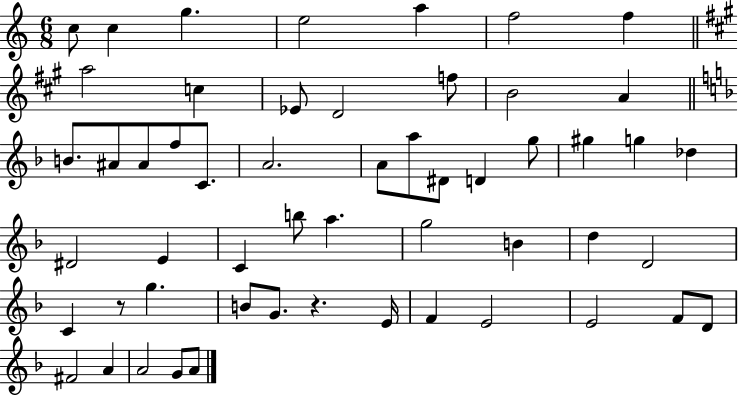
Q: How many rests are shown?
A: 2